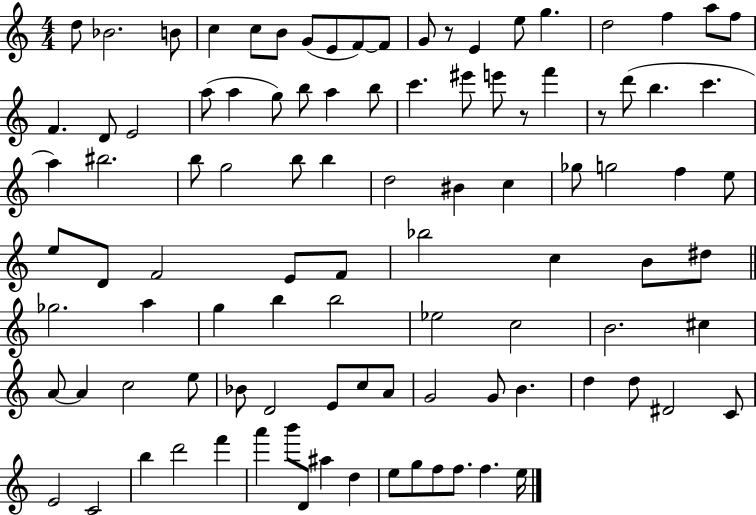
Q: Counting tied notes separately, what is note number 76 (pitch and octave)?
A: G4